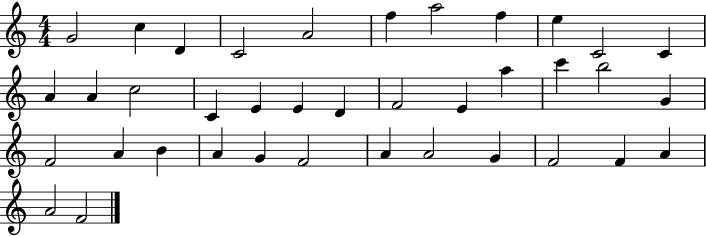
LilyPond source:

{
  \clef treble
  \numericTimeSignature
  \time 4/4
  \key c \major
  g'2 c''4 d'4 | c'2 a'2 | f''4 a''2 f''4 | e''4 c'2 c'4 | \break a'4 a'4 c''2 | c'4 e'4 e'4 d'4 | f'2 e'4 a''4 | c'''4 b''2 g'4 | \break f'2 a'4 b'4 | a'4 g'4 f'2 | a'4 a'2 g'4 | f'2 f'4 a'4 | \break a'2 f'2 | \bar "|."
}